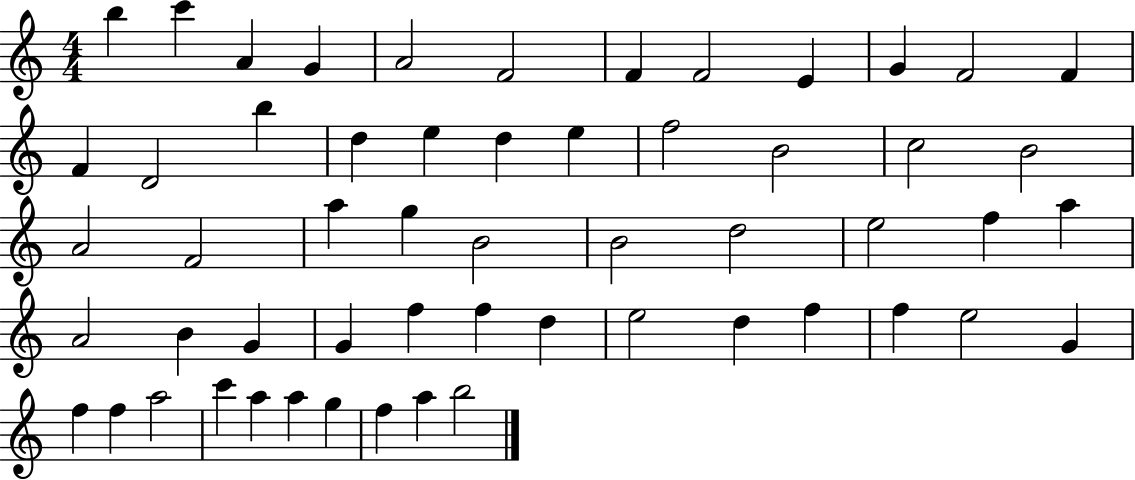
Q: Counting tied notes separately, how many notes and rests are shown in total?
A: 56